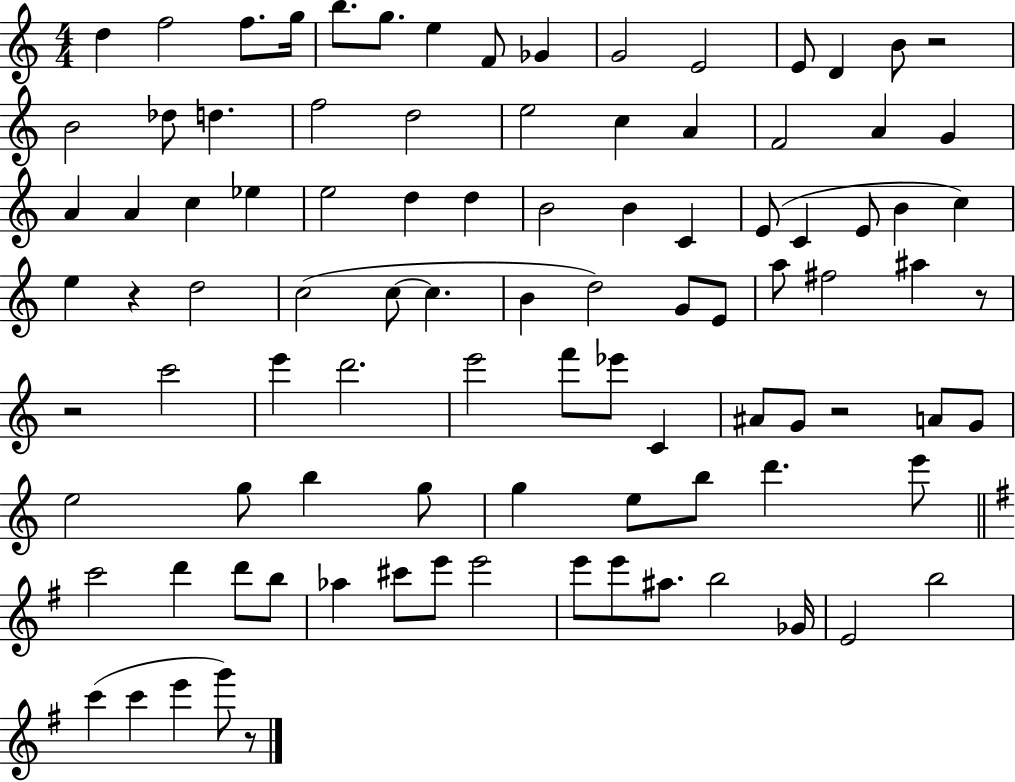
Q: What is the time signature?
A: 4/4